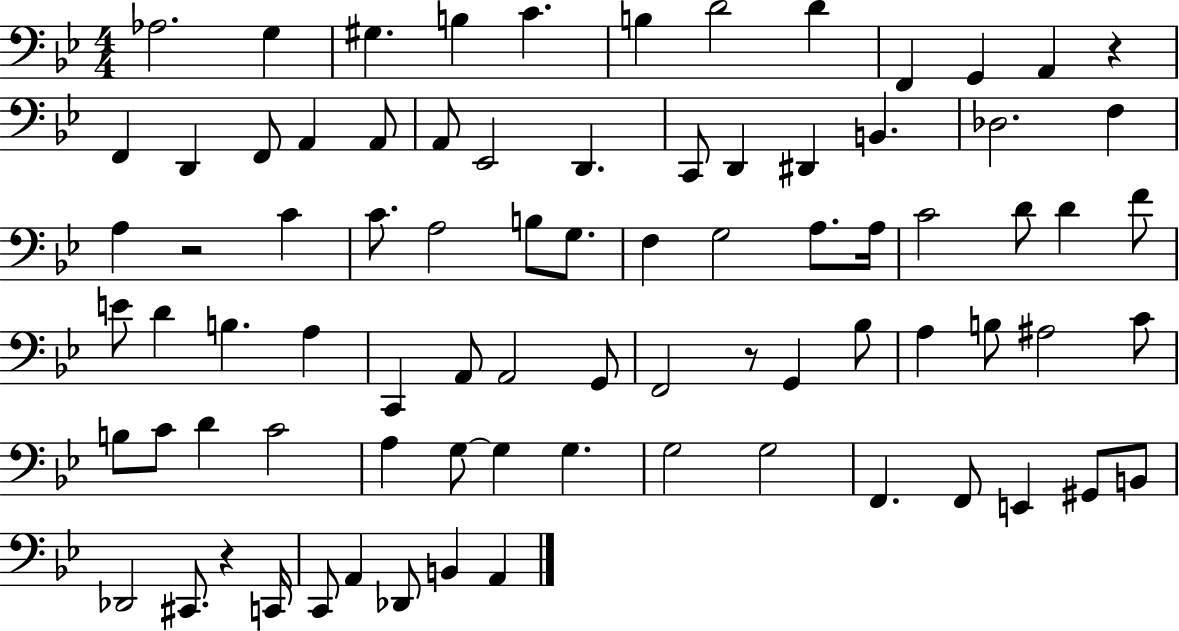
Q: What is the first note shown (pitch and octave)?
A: Ab3